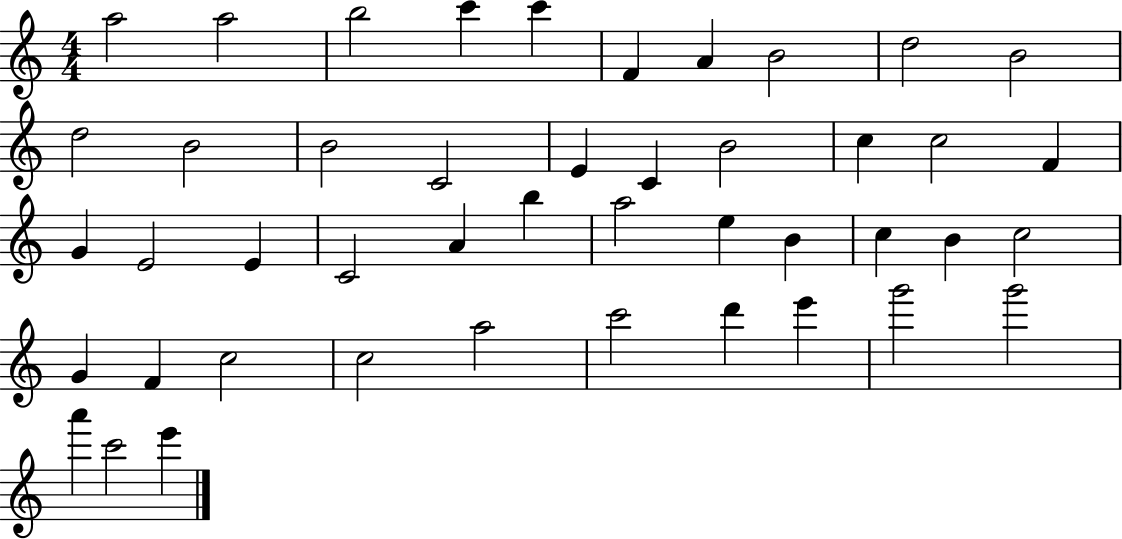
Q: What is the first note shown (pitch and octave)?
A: A5